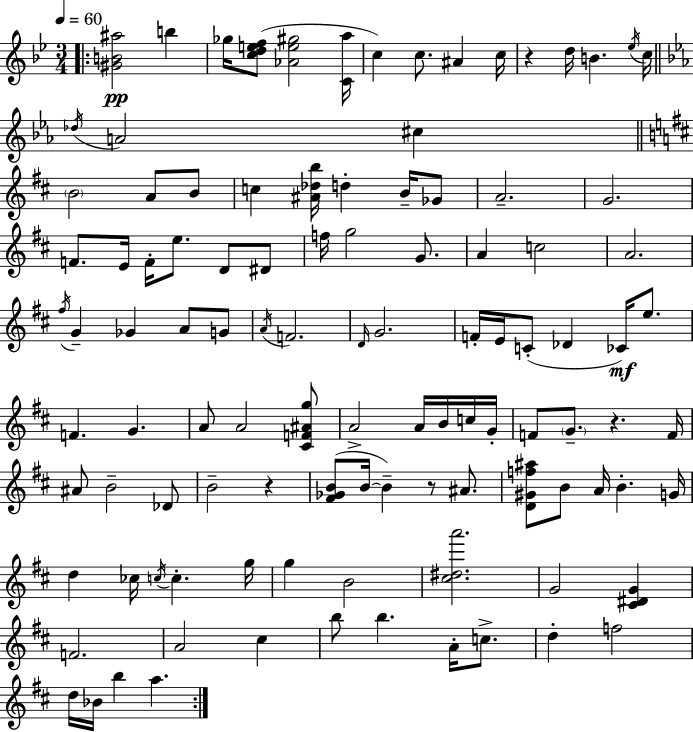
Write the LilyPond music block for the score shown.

{
  \clef treble
  \numericTimeSignature
  \time 3/4
  \key bes \major
  \tempo 4 = 60
  \repeat volta 2 { \bar ".|:" <gis' b' ais''>2\pp b''4 | ges''16 <c'' d'' e'' f''>8( <aes' e'' gis''>2 <c' a''>16 | c''4) c''8. ais'4 c''16 | r4 d''16 b'4. \acciaccatura { ees''16 } c''16 | \break \bar "||" \break \key ees \major \acciaccatura { des''16 } a'2 cis''4 | \bar "||" \break \key d \major \parenthesize b'2 a'8 b'8 | c''4 <ais' des'' b''>16 d''4-. b'16-- ges'8 | a'2.-- | g'2. | \break f'8. e'16 f'16-. e''8. d'8 dis'8 | f''16 g''2 g'8. | a'4 c''2 | a'2. | \break \acciaccatura { fis''16 } g'4-- ges'4 a'8 g'8 | \acciaccatura { a'16 } f'2. | \grace { d'16 } g'2. | f'16-. e'16 c'8-.( des'4 ces'16\mf) e''8. | \break f'4. g'4. | a'8 a'2 <cis' f' ais' g''>8 | a'2-> a'16 b'16 c''16 g'16-. | f'8 \parenthesize g'8.-- r4. f'16 | \break ais'8 b'2-- des'8 | b'2-- r4 | <fis' ges' b'>8( b'16~ b'4--) r8 ais'8. | <d' gis' f'' ais''>8 b'8 a'16 b'4.-. g'16 | \break d''4 ces''16 \acciaccatura { c''16 } c''4.-. g''16 | g''4 b'2 | <cis'' dis'' a'''>2. | g'2 <cis' dis' g'>4 | \break f'2. | a'2 cis''4 | b''8 b''4. a'16-. c''8.-> | d''4-. f''2 | \break d''16 bes'16 b''4 a''4. | }
}